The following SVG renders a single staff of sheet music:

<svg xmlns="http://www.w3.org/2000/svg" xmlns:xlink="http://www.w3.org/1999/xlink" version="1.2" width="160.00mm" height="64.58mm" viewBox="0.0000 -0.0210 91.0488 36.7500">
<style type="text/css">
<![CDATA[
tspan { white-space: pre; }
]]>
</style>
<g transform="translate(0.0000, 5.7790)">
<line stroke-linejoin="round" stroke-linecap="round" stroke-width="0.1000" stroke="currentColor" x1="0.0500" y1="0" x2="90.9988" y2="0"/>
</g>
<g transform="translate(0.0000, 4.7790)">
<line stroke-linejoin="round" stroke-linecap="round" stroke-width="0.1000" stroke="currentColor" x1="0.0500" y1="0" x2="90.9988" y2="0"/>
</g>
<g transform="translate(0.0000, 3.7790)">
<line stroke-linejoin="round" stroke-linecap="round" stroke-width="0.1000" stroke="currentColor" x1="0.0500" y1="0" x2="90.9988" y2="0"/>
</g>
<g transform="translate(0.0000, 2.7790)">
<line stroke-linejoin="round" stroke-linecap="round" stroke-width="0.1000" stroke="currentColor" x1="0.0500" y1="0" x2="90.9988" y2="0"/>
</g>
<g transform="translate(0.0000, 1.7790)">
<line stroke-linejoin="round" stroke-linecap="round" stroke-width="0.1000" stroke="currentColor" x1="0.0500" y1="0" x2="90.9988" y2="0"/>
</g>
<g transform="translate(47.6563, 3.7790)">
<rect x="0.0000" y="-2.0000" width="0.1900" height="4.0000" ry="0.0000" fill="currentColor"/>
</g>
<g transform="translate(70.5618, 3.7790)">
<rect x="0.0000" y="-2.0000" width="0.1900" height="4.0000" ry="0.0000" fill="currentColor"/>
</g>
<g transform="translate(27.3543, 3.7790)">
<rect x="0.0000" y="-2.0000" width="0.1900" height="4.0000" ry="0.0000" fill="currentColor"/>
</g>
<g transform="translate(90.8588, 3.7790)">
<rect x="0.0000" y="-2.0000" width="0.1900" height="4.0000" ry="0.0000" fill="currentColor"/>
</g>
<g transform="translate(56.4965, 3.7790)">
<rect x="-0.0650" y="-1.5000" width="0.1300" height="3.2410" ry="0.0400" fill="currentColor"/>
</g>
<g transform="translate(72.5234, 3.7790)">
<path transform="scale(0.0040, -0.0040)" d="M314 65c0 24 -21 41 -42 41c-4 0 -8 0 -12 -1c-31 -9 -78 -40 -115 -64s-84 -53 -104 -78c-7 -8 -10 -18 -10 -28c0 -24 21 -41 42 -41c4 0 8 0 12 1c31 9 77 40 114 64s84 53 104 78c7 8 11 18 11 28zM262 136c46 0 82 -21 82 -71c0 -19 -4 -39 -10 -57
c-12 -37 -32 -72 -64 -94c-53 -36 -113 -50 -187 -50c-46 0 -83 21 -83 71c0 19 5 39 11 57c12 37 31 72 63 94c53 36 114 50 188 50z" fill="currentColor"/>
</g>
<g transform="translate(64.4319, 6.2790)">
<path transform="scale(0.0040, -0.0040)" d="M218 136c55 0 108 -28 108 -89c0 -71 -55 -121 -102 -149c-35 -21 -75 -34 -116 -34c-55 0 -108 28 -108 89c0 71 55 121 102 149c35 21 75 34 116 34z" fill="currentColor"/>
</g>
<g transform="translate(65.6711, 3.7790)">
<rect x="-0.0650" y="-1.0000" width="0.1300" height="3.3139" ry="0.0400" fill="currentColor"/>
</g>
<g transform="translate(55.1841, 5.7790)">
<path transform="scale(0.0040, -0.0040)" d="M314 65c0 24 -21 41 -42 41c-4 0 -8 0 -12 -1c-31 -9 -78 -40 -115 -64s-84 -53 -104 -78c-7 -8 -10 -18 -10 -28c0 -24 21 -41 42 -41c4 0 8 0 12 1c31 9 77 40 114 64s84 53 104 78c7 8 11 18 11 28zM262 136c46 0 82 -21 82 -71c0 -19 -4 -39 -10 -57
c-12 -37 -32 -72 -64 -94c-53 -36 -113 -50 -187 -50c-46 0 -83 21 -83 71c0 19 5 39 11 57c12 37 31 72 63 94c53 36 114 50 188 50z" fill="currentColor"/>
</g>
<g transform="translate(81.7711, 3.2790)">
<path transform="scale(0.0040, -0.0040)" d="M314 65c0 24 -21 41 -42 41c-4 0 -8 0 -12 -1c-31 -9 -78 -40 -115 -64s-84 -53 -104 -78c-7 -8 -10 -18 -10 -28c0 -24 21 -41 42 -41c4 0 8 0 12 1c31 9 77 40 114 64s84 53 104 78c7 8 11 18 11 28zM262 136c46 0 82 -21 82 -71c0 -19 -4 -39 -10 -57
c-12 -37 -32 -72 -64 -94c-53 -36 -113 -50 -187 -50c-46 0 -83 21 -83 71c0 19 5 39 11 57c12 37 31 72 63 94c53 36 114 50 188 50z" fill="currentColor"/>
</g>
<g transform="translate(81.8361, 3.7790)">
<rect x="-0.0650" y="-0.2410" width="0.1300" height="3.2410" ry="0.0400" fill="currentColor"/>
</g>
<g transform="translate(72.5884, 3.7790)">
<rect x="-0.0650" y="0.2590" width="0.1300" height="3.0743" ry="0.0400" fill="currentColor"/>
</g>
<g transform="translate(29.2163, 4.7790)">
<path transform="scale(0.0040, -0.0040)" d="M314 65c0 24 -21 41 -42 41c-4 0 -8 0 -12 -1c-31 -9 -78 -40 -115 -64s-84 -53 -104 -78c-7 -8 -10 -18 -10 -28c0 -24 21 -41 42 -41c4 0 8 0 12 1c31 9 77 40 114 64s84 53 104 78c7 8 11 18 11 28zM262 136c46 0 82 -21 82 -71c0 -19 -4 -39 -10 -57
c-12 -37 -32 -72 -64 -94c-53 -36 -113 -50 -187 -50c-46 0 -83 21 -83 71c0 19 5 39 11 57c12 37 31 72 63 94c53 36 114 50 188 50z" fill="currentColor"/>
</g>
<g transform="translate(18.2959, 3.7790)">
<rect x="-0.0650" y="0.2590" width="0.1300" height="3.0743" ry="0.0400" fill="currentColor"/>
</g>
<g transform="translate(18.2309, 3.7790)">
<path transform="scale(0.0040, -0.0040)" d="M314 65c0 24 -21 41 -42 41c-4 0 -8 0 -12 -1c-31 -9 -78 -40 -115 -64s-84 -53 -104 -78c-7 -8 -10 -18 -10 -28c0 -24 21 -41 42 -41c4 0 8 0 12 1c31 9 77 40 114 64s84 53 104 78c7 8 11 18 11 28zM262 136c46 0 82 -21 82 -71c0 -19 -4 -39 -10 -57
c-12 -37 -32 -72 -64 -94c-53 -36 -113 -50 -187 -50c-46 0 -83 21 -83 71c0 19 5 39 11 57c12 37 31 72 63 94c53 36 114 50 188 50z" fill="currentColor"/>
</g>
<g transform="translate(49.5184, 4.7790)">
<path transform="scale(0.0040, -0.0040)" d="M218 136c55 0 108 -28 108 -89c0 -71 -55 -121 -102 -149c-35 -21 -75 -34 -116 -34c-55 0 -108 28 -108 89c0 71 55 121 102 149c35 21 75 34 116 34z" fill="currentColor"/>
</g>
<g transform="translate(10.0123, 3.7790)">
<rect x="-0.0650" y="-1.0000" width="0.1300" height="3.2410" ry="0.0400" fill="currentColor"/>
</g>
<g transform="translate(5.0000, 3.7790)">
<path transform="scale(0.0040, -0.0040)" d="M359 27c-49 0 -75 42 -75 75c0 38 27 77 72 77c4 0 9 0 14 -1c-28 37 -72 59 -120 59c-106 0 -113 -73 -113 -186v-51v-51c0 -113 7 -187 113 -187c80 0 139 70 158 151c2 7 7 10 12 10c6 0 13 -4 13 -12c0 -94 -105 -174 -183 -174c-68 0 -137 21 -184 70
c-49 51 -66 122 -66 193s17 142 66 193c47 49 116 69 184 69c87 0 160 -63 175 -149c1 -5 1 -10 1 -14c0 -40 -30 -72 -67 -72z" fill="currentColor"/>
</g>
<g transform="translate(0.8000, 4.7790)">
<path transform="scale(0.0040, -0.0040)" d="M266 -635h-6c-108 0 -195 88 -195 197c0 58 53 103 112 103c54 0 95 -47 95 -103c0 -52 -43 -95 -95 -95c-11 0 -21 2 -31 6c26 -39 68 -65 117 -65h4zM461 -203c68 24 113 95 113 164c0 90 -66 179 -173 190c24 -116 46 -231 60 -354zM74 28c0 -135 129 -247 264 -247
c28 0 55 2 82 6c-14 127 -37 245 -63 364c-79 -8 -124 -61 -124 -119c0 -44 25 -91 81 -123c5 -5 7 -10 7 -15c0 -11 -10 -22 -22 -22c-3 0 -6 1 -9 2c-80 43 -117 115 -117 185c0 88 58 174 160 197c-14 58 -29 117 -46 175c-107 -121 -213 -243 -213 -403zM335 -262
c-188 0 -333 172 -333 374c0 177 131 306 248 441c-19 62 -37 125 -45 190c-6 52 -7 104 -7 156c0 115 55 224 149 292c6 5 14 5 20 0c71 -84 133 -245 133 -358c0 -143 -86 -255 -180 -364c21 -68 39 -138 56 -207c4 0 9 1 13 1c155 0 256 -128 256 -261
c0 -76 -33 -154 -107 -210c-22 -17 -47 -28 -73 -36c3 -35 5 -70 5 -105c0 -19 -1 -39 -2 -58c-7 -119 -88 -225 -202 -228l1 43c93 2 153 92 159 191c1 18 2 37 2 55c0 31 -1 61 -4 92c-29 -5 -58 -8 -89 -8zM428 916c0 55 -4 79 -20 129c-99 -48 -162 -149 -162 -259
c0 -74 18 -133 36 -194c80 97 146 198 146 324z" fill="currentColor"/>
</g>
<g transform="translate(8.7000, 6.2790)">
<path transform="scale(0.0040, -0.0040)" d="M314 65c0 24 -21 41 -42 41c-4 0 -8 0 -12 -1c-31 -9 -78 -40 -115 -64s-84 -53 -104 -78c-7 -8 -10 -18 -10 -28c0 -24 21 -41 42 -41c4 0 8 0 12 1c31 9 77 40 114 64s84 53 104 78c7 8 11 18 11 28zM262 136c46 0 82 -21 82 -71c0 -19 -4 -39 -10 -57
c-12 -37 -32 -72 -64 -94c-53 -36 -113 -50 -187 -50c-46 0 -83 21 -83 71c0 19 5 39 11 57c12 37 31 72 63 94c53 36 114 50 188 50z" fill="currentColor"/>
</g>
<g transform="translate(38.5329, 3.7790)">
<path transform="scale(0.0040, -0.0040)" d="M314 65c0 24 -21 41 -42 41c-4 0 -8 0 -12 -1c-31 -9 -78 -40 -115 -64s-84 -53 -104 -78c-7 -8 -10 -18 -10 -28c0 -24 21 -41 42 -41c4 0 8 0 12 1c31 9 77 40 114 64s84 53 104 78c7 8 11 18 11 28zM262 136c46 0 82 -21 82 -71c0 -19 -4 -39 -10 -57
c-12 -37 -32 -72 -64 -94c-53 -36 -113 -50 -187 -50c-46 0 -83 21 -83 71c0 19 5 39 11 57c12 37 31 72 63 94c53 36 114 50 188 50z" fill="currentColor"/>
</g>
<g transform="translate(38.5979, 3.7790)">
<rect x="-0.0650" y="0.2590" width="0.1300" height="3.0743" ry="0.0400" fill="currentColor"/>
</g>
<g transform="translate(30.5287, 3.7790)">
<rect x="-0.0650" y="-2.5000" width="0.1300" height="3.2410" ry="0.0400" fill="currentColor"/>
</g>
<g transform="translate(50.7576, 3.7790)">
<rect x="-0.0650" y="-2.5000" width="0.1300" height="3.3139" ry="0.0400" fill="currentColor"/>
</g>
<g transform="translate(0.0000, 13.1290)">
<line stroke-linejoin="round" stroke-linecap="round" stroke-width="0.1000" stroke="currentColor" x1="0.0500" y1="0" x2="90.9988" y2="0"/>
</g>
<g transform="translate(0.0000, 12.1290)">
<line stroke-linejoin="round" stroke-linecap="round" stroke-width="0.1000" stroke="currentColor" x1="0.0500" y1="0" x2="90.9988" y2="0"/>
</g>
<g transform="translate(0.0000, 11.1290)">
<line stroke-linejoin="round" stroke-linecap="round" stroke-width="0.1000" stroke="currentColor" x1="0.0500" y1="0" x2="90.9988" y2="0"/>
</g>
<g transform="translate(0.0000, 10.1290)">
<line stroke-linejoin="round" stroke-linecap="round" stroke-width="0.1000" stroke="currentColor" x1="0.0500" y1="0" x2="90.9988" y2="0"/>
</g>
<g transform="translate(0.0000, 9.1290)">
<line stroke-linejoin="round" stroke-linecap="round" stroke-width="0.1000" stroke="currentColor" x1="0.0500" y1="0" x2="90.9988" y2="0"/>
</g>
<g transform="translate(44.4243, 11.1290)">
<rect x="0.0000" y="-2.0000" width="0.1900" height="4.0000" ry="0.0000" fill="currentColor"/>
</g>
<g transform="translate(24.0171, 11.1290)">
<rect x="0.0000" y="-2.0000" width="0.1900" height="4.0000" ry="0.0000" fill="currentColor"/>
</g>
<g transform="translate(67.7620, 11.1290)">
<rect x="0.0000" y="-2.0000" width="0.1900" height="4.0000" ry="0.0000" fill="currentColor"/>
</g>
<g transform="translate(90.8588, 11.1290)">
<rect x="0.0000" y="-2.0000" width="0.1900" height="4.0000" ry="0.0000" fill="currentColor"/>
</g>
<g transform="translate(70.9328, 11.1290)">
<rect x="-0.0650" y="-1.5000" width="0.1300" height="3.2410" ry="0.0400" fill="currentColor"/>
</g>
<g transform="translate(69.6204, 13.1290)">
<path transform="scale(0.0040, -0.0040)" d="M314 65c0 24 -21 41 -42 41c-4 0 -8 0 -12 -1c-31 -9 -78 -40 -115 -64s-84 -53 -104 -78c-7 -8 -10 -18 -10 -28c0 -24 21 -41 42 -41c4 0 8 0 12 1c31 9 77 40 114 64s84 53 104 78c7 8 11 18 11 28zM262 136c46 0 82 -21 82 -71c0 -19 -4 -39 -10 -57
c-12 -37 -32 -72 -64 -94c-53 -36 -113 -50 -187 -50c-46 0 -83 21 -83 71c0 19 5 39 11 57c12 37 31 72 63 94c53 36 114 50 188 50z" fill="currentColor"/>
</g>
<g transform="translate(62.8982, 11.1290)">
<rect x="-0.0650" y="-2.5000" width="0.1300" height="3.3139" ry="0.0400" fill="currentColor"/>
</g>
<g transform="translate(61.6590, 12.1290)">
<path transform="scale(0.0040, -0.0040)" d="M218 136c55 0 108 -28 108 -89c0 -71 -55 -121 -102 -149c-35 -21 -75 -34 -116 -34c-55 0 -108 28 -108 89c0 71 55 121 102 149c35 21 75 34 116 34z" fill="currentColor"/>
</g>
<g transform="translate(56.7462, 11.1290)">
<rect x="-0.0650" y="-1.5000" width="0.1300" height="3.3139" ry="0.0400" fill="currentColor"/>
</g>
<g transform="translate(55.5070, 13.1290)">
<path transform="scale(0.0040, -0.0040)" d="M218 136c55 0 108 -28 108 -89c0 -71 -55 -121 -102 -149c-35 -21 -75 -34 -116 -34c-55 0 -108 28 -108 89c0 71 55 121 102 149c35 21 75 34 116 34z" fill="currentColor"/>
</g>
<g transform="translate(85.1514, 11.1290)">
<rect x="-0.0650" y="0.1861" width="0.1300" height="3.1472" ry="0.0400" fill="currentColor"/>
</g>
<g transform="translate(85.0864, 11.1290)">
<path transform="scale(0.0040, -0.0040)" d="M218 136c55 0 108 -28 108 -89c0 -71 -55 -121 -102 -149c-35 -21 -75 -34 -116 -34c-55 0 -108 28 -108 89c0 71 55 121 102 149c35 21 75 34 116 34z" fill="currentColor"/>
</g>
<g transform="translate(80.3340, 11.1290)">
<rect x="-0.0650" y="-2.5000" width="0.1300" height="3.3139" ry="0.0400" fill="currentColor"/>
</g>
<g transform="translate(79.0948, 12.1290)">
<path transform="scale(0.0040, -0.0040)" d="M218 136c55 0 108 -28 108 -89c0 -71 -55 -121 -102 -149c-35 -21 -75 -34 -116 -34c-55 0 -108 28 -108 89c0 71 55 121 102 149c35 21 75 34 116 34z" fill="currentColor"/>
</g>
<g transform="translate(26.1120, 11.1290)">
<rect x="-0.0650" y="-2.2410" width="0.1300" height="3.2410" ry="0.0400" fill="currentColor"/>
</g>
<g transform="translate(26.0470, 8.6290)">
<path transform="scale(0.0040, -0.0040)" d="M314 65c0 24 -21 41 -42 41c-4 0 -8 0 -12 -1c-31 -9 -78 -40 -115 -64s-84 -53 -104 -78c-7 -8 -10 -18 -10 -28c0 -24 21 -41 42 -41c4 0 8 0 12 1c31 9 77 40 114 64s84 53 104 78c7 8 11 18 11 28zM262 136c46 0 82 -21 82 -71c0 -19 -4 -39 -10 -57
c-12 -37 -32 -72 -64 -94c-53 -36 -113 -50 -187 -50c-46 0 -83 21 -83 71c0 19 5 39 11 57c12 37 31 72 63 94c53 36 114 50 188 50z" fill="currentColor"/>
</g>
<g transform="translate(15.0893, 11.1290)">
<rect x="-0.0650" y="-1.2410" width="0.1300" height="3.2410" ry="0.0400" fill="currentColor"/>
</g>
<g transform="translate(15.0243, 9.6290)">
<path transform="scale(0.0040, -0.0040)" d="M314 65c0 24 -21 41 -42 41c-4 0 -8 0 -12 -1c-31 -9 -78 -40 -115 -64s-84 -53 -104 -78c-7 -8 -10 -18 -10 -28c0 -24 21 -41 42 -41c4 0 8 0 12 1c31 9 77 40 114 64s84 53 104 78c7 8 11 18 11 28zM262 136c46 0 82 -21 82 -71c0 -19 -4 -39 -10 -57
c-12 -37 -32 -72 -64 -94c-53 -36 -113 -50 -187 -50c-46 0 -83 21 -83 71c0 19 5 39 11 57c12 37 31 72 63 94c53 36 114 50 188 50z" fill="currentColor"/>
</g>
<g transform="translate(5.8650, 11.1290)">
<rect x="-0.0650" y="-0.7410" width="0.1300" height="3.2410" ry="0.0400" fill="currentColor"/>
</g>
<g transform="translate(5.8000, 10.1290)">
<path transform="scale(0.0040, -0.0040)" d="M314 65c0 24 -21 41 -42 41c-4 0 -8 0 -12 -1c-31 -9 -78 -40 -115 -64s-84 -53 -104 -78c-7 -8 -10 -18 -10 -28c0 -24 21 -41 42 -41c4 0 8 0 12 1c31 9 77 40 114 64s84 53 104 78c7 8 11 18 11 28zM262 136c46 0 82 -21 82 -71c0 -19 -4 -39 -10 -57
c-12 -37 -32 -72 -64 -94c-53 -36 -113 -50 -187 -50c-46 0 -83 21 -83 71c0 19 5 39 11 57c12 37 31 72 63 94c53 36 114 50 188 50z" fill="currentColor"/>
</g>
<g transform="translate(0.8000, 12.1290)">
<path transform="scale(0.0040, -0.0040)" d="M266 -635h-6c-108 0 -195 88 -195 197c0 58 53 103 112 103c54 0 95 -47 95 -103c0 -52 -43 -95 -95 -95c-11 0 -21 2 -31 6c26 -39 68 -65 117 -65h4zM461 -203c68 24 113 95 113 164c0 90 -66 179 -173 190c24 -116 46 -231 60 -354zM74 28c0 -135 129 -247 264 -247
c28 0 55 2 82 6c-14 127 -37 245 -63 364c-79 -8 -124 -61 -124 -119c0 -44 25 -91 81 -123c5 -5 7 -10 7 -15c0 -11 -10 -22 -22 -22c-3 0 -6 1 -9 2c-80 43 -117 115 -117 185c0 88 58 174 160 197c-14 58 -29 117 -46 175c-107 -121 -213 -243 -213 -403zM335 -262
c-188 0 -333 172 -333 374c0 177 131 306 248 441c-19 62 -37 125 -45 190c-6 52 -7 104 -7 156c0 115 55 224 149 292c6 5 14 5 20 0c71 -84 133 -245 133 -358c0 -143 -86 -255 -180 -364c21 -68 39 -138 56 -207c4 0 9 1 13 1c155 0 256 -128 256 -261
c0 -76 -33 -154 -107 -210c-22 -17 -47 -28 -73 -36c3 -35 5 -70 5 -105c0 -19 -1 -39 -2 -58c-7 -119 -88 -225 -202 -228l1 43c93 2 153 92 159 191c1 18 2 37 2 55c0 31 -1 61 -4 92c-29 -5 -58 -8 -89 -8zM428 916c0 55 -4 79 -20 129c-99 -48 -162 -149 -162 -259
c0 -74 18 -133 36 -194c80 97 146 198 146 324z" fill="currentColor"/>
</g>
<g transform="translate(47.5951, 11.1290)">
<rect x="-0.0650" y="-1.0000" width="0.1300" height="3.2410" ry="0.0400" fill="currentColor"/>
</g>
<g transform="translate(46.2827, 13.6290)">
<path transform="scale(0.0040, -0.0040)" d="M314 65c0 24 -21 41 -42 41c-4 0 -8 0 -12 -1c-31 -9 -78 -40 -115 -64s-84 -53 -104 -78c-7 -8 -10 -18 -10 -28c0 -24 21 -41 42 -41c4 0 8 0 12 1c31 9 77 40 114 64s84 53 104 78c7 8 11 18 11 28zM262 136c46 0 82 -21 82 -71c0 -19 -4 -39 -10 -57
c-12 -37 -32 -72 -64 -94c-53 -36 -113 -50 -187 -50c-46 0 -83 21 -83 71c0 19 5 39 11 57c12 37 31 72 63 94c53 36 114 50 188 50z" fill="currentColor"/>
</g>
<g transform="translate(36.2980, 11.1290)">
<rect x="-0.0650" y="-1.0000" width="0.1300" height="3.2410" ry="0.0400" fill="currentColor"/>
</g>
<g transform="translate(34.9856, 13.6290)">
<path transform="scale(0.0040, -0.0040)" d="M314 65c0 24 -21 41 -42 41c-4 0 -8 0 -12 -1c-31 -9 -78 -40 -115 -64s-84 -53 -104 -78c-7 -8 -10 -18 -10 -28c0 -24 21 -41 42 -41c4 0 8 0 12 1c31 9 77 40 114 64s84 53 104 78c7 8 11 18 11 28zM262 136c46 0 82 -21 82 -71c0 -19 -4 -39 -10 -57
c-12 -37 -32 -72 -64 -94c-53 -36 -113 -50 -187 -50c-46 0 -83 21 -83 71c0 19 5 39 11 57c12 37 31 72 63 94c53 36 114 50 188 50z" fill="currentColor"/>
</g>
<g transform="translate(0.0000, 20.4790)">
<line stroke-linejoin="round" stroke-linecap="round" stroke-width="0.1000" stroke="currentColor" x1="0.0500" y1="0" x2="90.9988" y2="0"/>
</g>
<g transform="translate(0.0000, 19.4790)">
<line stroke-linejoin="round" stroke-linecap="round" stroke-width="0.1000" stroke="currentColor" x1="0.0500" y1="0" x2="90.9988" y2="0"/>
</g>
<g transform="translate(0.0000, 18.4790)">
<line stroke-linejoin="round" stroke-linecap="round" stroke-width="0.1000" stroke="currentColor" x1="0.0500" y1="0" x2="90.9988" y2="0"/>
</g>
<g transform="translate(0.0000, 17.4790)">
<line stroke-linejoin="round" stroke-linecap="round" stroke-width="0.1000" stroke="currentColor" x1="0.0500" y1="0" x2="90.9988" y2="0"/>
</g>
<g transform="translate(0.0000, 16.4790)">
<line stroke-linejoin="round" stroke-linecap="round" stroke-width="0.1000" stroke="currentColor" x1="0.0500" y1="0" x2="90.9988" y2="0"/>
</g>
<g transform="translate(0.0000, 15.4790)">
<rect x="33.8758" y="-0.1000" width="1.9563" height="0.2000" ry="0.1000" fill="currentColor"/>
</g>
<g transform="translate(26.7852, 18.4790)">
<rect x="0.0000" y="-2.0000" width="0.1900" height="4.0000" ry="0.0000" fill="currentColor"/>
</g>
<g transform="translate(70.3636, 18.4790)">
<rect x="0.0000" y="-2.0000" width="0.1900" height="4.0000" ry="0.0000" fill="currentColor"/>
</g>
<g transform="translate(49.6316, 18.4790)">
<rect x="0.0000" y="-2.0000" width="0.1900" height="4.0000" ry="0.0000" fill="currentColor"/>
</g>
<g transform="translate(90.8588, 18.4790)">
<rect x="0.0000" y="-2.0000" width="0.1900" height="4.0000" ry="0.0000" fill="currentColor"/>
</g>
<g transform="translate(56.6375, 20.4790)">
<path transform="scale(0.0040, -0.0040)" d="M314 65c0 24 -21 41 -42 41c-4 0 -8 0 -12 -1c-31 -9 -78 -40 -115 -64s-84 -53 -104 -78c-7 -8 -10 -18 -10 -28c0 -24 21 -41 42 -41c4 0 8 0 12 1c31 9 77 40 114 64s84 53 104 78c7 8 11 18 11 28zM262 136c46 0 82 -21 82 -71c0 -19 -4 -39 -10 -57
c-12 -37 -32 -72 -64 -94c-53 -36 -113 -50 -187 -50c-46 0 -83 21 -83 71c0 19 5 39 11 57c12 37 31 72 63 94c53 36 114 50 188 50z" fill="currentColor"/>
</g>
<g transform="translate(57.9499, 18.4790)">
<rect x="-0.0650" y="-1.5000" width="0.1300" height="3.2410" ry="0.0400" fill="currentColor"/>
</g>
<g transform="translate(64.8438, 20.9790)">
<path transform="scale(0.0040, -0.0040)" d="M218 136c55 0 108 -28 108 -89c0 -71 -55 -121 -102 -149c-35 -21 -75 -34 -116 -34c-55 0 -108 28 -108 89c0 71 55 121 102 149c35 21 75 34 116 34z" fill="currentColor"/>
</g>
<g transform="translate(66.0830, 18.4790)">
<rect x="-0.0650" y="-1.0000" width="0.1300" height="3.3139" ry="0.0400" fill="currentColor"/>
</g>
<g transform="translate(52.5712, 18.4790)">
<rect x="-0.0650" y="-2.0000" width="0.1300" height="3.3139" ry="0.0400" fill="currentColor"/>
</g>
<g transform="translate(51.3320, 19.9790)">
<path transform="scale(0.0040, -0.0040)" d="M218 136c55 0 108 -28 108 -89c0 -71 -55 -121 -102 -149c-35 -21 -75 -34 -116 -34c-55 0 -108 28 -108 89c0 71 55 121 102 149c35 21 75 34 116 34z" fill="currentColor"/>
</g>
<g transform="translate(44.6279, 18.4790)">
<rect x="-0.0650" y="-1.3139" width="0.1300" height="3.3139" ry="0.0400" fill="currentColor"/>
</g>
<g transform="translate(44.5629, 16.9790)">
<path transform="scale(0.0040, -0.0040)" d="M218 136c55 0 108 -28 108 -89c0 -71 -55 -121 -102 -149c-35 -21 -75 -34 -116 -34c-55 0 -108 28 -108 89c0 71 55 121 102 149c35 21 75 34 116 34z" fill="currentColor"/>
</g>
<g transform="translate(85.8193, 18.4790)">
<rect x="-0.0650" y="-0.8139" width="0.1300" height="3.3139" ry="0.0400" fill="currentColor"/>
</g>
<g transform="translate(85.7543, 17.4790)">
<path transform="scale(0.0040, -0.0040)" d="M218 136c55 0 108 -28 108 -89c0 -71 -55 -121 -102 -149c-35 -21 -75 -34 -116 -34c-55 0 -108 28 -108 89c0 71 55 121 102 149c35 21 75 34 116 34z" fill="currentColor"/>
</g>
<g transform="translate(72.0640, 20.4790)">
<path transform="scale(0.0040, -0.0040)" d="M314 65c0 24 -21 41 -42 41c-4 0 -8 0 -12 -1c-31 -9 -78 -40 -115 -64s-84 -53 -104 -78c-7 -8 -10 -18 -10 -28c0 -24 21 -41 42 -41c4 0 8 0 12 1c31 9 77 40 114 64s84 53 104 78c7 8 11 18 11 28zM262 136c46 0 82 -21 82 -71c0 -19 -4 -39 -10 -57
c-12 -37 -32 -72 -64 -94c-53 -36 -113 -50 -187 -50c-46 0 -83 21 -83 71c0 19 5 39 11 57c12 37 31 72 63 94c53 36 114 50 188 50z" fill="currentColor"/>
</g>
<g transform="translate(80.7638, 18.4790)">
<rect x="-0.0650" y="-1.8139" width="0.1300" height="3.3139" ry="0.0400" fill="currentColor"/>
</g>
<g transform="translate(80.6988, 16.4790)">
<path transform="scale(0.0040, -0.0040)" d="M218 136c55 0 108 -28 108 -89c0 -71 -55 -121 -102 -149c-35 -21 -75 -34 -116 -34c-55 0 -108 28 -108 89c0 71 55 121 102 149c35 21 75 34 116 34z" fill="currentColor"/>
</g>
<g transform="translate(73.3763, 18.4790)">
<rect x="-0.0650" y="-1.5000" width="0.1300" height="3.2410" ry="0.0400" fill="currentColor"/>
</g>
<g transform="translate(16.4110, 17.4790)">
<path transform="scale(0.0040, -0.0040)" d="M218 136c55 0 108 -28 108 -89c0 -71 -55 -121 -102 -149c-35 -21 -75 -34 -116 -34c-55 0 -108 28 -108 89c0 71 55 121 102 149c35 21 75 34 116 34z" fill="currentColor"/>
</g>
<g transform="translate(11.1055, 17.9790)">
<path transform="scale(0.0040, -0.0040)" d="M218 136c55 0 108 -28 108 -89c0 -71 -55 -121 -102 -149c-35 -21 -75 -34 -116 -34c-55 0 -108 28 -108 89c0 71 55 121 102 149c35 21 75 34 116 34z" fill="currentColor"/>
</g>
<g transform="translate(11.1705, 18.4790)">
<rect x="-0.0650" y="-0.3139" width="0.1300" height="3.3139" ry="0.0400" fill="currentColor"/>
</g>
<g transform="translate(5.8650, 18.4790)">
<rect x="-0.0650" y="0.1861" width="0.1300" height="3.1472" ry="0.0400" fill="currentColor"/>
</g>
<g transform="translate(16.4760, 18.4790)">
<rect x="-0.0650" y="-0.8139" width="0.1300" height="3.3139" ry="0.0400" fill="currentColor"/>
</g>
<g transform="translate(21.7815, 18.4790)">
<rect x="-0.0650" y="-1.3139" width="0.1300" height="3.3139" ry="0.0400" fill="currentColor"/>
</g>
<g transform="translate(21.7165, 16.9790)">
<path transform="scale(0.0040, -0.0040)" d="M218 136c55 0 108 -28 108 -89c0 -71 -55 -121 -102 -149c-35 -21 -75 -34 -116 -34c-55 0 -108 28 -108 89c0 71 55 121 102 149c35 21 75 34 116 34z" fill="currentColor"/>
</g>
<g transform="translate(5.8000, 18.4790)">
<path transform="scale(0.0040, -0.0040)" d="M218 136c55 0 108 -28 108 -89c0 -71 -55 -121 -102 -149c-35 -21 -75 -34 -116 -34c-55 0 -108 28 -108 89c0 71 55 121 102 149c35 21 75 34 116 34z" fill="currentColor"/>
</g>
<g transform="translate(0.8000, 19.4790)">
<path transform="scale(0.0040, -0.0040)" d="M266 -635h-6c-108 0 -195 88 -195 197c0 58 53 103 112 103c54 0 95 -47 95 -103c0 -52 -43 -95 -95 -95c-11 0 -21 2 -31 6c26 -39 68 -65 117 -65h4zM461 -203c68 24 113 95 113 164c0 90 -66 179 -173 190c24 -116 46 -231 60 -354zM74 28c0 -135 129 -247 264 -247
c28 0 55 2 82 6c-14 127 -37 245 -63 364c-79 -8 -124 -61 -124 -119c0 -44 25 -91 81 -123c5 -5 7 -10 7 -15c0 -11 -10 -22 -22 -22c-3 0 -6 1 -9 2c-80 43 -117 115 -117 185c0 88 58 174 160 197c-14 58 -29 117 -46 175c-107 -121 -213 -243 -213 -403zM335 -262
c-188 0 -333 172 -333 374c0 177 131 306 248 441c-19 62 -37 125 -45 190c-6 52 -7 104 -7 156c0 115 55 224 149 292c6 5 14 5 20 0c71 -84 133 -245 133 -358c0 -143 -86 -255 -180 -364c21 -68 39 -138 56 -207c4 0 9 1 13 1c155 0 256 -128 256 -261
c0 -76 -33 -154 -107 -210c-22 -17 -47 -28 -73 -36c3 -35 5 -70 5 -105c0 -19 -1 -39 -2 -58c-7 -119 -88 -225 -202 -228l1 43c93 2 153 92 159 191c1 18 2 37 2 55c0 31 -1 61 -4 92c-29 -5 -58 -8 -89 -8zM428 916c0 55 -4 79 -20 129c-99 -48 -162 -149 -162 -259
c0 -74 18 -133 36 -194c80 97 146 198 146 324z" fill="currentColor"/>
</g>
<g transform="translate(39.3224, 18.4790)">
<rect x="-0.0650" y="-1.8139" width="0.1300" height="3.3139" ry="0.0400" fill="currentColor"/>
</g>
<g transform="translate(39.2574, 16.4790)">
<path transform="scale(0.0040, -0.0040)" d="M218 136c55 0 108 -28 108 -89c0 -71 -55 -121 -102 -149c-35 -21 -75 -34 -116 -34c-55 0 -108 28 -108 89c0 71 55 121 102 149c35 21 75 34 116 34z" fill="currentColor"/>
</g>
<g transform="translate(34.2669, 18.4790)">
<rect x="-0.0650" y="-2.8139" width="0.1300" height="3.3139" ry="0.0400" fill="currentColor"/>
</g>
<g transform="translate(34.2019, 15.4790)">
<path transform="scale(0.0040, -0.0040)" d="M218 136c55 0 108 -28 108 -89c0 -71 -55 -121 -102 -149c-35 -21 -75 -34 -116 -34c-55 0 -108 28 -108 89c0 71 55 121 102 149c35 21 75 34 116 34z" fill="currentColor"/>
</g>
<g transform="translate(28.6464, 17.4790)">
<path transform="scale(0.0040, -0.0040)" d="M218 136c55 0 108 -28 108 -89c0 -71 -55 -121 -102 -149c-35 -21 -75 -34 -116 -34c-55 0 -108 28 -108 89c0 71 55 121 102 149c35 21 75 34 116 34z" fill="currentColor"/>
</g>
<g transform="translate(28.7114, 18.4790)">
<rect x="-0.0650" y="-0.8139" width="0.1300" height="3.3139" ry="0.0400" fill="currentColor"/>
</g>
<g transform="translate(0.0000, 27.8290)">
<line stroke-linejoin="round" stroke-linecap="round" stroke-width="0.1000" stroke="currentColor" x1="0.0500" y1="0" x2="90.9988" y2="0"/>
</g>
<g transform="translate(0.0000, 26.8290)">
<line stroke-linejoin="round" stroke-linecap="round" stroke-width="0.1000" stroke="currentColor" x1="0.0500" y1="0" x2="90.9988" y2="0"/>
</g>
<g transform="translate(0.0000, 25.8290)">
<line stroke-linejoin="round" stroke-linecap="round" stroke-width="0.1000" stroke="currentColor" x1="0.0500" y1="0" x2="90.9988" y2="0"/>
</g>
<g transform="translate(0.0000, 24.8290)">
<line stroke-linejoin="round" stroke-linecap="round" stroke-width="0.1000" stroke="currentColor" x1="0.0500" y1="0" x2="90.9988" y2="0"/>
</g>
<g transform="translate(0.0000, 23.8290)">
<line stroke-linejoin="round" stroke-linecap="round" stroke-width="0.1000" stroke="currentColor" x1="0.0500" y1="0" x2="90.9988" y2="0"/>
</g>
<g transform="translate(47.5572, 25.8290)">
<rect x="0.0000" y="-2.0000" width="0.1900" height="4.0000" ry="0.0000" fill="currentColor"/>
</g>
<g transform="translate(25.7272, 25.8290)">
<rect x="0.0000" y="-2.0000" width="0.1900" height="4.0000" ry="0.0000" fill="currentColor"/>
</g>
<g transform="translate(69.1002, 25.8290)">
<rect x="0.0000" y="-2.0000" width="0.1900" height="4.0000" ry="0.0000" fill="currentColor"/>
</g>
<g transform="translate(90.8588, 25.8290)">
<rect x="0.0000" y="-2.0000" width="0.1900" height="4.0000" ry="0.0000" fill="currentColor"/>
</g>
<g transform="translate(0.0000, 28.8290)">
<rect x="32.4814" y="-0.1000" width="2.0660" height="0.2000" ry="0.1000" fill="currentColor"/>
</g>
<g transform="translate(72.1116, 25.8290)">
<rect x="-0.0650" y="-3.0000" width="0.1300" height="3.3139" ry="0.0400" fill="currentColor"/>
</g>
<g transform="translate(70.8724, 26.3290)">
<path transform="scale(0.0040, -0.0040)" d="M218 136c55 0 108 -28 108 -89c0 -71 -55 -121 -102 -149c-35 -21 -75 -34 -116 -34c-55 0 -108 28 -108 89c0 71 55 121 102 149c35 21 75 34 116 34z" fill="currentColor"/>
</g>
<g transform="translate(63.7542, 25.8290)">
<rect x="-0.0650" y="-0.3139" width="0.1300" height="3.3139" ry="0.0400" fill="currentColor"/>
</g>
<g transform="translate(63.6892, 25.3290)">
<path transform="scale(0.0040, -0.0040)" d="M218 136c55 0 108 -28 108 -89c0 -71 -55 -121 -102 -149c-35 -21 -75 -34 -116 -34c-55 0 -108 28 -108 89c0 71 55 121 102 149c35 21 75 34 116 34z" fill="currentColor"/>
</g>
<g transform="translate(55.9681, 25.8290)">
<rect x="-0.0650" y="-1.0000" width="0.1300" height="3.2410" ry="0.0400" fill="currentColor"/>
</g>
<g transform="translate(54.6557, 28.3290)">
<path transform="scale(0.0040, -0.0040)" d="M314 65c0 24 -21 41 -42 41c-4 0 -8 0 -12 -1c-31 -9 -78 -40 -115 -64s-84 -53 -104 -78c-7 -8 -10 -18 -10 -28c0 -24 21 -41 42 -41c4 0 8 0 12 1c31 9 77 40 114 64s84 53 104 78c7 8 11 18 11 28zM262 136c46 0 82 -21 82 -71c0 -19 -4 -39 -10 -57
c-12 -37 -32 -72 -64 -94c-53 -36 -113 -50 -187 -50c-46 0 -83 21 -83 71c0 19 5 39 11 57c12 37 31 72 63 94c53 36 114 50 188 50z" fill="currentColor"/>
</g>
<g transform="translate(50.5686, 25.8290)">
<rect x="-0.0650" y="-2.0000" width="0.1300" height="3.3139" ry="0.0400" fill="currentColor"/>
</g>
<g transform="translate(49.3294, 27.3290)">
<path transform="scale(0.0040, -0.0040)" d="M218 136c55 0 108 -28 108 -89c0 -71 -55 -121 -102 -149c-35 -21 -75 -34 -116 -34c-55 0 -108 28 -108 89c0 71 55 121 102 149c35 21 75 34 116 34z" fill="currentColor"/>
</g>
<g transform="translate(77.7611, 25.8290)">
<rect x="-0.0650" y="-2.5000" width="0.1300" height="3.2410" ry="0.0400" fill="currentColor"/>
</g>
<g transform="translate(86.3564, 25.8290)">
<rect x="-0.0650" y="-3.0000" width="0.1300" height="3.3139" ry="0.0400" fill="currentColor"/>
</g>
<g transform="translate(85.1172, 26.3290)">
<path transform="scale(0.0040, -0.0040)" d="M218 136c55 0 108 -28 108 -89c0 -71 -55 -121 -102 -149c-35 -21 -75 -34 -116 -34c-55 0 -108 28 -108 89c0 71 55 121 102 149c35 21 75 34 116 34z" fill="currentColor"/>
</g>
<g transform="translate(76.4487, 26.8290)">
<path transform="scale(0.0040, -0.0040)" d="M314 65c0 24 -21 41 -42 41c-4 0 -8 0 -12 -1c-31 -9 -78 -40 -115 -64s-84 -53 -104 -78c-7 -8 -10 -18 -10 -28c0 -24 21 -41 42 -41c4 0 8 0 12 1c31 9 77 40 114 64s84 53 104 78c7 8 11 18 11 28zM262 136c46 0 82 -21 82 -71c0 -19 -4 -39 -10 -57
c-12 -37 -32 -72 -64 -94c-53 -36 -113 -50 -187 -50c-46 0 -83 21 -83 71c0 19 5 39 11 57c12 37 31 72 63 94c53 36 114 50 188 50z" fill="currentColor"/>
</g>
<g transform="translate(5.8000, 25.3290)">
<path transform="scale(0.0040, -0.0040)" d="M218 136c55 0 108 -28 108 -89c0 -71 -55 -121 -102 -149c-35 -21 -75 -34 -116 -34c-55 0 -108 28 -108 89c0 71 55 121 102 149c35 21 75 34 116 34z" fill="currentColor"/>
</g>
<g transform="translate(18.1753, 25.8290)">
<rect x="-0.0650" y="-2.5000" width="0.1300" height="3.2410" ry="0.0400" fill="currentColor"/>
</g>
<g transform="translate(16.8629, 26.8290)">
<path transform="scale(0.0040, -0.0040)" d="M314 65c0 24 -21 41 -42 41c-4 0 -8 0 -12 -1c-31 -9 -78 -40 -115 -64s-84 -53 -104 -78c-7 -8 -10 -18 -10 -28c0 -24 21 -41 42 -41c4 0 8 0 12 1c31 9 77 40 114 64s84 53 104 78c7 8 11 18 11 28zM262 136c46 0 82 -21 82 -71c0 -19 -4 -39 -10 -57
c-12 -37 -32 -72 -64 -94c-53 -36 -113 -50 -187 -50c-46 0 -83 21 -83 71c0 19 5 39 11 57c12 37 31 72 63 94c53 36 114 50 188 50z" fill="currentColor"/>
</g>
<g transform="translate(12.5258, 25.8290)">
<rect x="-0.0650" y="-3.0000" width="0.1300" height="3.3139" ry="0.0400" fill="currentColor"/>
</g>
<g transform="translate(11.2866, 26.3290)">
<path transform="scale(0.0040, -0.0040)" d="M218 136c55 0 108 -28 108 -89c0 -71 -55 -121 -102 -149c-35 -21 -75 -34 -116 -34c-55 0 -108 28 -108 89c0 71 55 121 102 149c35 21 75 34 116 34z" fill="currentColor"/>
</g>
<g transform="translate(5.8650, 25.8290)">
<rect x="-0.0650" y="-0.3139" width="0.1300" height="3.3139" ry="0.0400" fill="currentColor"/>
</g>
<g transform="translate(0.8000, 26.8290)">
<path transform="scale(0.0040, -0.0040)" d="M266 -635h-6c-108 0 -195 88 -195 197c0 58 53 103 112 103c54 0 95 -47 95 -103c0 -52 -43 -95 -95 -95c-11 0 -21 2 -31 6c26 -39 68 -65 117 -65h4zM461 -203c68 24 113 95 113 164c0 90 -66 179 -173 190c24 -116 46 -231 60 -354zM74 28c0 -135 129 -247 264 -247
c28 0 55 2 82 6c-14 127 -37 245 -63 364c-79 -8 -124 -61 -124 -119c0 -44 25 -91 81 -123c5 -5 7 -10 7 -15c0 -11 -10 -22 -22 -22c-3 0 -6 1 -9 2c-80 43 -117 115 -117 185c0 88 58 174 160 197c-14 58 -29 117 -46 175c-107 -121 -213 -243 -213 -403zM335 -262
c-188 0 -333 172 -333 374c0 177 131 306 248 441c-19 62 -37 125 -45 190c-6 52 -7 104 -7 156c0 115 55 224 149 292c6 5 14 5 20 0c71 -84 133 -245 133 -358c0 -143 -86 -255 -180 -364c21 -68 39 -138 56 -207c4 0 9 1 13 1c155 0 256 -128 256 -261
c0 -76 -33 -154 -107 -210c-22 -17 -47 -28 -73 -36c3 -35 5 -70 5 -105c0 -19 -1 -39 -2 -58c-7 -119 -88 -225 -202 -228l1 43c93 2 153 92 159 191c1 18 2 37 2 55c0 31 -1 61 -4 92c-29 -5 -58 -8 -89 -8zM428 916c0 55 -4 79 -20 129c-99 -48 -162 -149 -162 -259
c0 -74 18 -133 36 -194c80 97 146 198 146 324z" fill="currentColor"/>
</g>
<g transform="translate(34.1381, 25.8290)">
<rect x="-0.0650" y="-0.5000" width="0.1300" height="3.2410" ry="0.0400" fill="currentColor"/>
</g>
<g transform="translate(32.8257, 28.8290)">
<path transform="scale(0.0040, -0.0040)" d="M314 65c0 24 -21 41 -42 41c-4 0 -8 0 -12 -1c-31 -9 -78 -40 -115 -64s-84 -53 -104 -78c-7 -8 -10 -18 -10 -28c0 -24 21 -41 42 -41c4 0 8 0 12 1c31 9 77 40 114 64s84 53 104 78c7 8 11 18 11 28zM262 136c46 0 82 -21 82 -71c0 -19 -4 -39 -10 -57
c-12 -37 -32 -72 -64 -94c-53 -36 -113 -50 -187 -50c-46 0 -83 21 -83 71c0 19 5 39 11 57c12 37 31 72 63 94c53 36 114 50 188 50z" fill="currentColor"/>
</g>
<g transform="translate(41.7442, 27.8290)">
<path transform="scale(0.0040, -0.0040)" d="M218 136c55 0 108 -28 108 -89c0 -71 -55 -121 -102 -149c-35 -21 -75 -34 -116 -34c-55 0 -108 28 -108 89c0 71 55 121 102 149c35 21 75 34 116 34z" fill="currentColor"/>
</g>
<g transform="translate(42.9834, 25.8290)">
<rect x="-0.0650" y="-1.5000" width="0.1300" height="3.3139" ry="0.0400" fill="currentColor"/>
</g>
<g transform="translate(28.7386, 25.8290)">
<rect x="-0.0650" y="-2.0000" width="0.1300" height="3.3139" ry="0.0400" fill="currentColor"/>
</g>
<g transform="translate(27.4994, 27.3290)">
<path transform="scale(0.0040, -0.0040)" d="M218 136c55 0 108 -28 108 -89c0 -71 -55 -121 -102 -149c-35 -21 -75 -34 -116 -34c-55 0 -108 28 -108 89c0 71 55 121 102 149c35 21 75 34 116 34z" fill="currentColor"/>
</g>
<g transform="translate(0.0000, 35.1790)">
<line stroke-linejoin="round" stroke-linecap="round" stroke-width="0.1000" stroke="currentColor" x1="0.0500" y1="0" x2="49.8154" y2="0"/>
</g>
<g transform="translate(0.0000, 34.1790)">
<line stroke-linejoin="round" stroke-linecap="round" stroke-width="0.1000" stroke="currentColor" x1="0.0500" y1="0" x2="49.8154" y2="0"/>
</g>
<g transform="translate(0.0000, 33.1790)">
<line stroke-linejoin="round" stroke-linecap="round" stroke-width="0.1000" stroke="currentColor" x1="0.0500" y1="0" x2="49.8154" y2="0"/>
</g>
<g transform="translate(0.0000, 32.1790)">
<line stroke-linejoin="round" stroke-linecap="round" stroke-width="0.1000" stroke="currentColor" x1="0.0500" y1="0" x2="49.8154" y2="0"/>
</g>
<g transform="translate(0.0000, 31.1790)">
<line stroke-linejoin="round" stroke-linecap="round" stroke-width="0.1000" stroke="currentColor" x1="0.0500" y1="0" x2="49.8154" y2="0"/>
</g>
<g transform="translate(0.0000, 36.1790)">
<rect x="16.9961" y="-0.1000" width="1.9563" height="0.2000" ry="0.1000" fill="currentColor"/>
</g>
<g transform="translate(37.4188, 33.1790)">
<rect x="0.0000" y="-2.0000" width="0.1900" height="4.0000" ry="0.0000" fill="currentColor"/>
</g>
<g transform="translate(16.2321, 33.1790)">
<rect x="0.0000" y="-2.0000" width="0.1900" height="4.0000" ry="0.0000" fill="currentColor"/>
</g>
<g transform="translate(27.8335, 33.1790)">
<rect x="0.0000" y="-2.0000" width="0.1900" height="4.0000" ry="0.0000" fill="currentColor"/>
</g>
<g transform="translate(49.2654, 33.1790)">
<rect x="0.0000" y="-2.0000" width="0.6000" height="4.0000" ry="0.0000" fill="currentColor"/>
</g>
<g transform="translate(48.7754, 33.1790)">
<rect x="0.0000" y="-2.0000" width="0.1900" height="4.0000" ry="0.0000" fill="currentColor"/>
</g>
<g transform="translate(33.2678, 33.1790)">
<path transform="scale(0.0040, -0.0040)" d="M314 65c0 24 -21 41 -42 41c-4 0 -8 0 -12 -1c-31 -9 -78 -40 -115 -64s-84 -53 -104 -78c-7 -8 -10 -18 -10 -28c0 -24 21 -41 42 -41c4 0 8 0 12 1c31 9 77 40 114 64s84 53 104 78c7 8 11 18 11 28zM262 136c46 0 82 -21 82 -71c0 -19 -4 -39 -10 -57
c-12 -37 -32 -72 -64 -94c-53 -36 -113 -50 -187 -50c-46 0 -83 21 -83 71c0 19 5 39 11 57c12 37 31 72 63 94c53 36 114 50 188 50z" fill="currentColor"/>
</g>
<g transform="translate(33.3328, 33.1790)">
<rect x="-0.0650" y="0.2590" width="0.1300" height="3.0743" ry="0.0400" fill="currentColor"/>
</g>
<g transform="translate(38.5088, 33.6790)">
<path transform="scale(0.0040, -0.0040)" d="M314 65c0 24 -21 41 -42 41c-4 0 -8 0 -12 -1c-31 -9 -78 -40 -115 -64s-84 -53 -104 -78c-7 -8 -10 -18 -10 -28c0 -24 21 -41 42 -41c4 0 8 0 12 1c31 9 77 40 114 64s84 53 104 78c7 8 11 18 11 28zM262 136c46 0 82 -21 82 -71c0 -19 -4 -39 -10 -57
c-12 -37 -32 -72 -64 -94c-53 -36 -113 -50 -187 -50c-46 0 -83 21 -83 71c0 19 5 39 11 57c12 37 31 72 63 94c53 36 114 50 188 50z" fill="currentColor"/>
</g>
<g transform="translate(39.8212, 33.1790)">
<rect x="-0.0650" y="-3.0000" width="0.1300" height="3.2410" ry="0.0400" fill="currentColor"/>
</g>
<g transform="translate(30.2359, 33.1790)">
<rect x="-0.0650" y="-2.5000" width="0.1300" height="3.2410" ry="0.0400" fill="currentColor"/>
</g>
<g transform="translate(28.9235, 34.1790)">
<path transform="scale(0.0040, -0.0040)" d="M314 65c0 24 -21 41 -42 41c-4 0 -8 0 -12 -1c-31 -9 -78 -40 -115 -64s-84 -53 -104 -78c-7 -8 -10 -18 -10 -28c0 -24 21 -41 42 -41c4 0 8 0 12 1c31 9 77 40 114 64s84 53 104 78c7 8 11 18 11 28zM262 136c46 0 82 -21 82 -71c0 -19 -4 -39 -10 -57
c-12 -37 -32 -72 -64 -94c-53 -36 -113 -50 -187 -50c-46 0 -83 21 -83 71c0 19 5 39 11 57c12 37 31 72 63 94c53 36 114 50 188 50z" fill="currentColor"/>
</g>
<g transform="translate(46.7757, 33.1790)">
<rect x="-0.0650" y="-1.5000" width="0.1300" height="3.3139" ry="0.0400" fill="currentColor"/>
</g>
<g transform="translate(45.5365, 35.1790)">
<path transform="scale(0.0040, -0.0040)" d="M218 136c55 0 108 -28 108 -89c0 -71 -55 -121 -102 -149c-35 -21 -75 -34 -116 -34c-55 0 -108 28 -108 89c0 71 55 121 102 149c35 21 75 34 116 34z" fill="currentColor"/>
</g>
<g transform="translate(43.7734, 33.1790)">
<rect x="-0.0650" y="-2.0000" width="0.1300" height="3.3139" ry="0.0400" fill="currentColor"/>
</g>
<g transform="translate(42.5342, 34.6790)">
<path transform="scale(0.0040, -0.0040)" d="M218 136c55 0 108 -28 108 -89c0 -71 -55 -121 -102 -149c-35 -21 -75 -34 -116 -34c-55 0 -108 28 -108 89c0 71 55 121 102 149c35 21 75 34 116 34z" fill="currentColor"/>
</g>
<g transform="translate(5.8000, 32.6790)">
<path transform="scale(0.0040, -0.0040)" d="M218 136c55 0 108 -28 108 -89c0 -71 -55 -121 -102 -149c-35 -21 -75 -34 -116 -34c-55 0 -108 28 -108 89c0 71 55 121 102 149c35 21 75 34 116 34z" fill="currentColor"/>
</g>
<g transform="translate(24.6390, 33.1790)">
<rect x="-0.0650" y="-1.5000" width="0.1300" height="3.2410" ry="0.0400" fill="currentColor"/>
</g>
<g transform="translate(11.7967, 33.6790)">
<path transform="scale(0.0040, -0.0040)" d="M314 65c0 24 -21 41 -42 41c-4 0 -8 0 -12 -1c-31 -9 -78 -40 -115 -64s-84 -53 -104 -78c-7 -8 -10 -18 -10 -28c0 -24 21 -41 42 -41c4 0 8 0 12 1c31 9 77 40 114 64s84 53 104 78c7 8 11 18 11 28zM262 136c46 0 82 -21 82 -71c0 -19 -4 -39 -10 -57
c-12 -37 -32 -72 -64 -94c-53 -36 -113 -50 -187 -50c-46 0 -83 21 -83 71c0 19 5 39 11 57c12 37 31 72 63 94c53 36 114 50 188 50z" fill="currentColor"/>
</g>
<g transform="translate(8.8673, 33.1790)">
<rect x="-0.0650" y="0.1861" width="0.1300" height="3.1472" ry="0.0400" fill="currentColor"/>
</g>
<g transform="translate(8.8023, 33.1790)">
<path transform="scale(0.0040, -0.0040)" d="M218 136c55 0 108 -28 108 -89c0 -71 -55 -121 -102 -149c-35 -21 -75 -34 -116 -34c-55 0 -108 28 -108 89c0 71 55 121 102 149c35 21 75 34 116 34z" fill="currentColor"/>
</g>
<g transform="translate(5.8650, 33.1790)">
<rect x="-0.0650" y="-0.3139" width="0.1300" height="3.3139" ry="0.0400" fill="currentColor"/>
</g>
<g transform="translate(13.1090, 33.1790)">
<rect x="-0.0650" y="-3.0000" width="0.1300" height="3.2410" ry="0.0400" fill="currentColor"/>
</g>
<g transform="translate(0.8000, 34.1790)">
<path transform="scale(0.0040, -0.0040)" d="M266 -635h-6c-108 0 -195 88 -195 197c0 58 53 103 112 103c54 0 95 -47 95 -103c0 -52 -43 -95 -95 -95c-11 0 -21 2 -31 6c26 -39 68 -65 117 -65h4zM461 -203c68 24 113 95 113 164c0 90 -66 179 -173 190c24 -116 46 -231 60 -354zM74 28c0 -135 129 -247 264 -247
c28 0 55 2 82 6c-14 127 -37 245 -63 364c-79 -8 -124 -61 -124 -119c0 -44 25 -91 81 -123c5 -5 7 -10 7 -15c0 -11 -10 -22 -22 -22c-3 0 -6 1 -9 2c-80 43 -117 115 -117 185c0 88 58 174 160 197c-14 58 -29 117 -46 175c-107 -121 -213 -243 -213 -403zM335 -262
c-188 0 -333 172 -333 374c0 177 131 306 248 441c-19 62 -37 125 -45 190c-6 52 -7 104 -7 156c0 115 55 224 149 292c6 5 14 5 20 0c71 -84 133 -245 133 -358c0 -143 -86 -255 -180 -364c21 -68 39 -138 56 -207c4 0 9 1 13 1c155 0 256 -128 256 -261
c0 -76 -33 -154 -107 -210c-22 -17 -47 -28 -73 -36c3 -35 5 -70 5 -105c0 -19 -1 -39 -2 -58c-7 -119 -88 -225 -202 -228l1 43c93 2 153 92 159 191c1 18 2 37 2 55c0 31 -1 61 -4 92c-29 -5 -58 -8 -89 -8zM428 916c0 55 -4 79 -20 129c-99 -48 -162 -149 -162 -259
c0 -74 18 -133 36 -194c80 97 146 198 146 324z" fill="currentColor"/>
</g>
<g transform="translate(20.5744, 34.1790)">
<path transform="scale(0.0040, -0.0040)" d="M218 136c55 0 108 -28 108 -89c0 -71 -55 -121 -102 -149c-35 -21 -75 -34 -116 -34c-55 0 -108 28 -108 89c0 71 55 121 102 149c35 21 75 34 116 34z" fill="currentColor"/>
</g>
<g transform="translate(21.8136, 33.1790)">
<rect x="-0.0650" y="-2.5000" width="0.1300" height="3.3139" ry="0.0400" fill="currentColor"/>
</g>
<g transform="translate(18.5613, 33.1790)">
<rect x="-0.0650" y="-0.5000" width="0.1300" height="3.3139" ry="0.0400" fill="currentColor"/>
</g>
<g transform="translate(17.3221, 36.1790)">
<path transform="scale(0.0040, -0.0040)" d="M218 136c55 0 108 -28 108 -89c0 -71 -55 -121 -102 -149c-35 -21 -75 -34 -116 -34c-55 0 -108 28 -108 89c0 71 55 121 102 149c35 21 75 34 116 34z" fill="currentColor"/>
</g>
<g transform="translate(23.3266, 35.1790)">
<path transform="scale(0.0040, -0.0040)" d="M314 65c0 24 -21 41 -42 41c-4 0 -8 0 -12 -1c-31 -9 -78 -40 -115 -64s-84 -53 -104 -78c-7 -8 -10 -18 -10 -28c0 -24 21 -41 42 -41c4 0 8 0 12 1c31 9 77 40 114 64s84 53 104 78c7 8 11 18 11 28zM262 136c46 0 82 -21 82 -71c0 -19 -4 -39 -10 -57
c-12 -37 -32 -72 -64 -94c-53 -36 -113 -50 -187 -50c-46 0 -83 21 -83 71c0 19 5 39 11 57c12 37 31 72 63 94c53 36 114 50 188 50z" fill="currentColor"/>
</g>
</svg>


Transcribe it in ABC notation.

X:1
T:
M:C
L:1/8
K:C
D4 B4 | G4 B4 | G2 E4 D2 | B4 c4 |
d4 e4 | g4 D4 | D4 E2 G2 | E4 G2 B2 |
B2 c2 d2 e2 | d2 a2 f2 e2 | F2 E4 D2 | E4 f2 d2 |
c2 A2 G4 | F2 C4 E2 | F2 D4 c2 | A2 G4 A2 |
c2 B2 A4 | C2 G2 E4 | G4 B4 | A4 F2 E2 |]